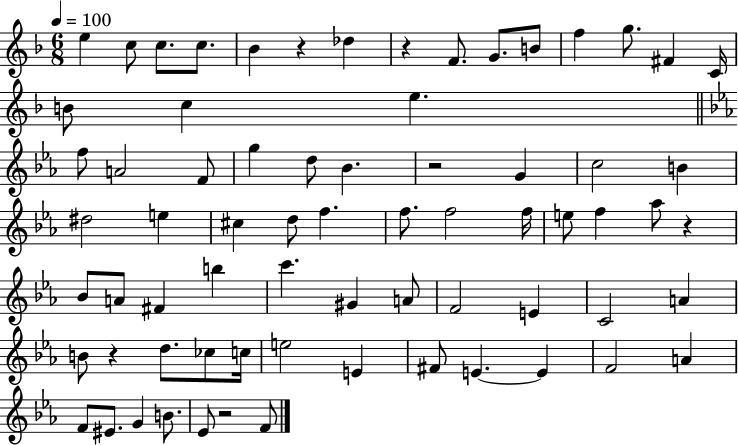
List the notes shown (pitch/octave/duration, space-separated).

E5/q C5/e C5/e. C5/e. Bb4/q R/q Db5/q R/q F4/e. G4/e. B4/e F5/q G5/e. F#4/q C4/s B4/e C5/q E5/q. F5/e A4/h F4/e G5/q D5/e Bb4/q. R/h G4/q C5/h B4/q D#5/h E5/q C#5/q D5/e F5/q. F5/e. F5/h F5/s E5/e F5/q Ab5/e R/q Bb4/e A4/e F#4/q B5/q C6/q. G#4/q A4/e F4/h E4/q C4/h A4/q B4/e R/q D5/e. Cb5/e C5/s E5/h E4/q F#4/e E4/q. E4/q F4/h A4/q F4/e E#4/e. G4/q B4/e. Eb4/e R/h F4/e